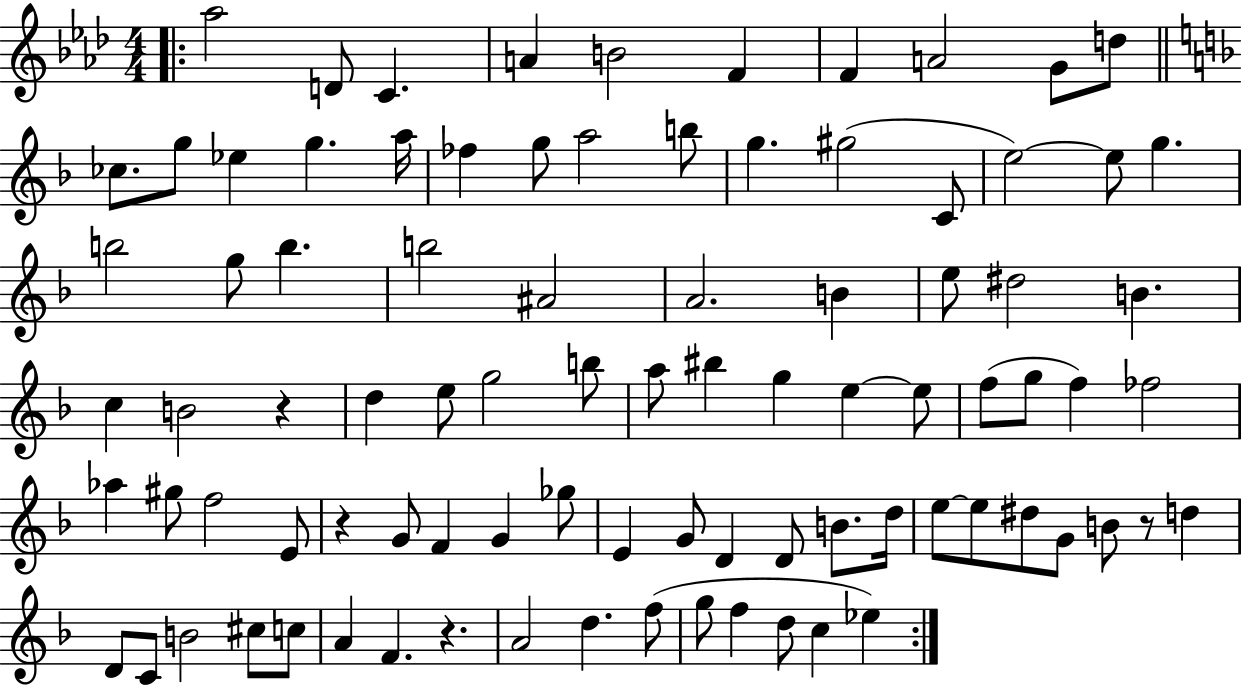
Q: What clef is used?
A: treble